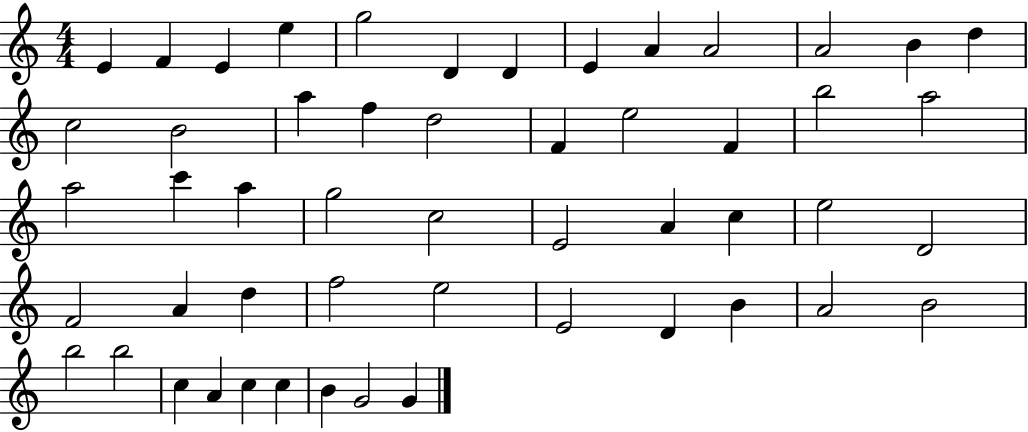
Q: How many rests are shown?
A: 0